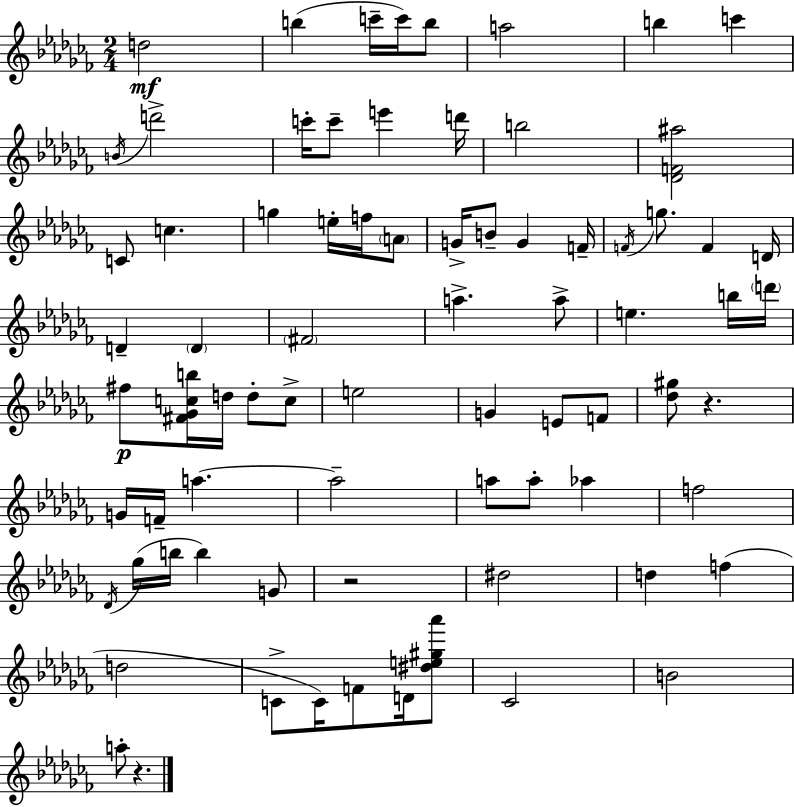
X:1
T:
M:2/4
L:1/8
K:Abm
!mf!=d4 | (=b2 !tenuto!=c'/2 =c'/2) =b | =a4 | =b2 =c'2 |
{/=B/2} !accent!=d'4 | .=c'/2 !tenuto!=c' =e'2 =d'/2 | =b4 | [D=F^a]4 |
=C =c3 | =g2 .=e/2 =f/2 =A | !accent!=G/2 !tenuto!=B =G2 !tenuto!=F/2 | {/=F/2} =g3/2 =F2 =D/2 |
!tenuto!=D2 =D2 | ^F4 | !accent!=a3 !accent!=a | =e3 =b/2 =d'/2 |
!p!^f [^FG=c=b]/2 =d/2 .=d !accent!=c | =e4 | =G2 =E =F | [d^g] z3 |
=G/2 !tenuto!=F/2 =a3- | !tenuto!=a4 | =a .=a _a2 | =f4 |
{/D/2} (g/2 =b/2 =b2) =G | z4 | ^d4 | =d2 (=f2 |
=d4 | !accent!=C =C/2) =F =D/2 [^d=e^ga'] | C4 | =B4 |
.=a z3 |]